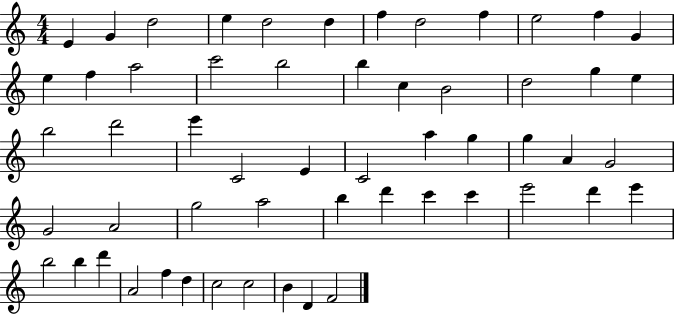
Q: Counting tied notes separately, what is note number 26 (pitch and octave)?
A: E6